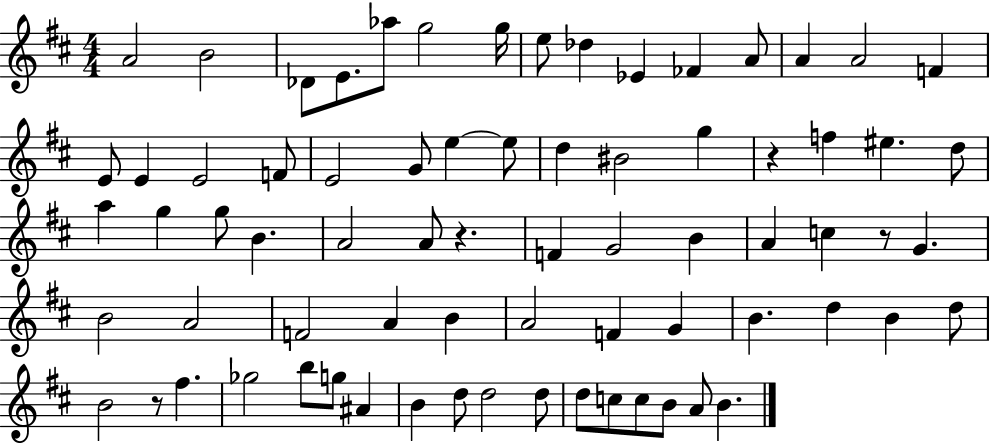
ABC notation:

X:1
T:
M:4/4
L:1/8
K:D
A4 B4 | _D E3/2 _a g4 g/2 | e _d2 _E2 _F2 A | A2 A4 =F2 |
E E2 E4 =F | E4 G e2- e | d2 ^B4 g2 | z2 =f2 ^e3 d |
a2 g2 g B3 | A4 A z3 | =F2 G4 B2 | A2 =c2 z G3 |
B4 A4 | =F4 A2 B2 | A4 =F2 G2 | B3 d2 B2 d |
B4 z f3 | _g4 b =g ^A2 | B2 d d4 d | d =c =c B A B3 |]